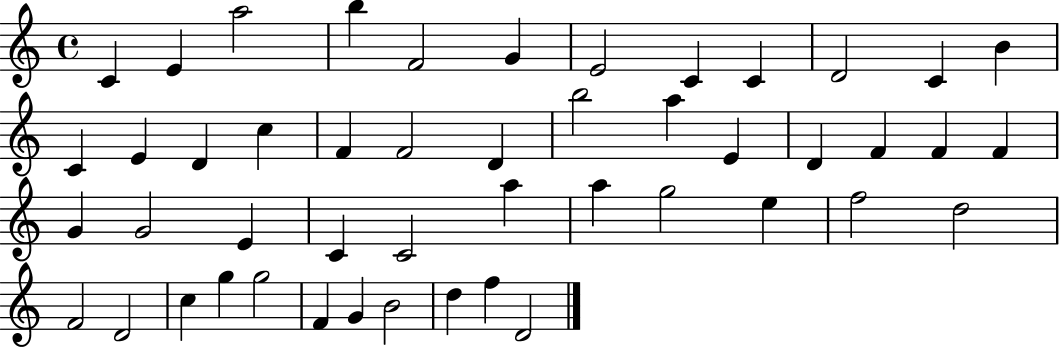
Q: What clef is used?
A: treble